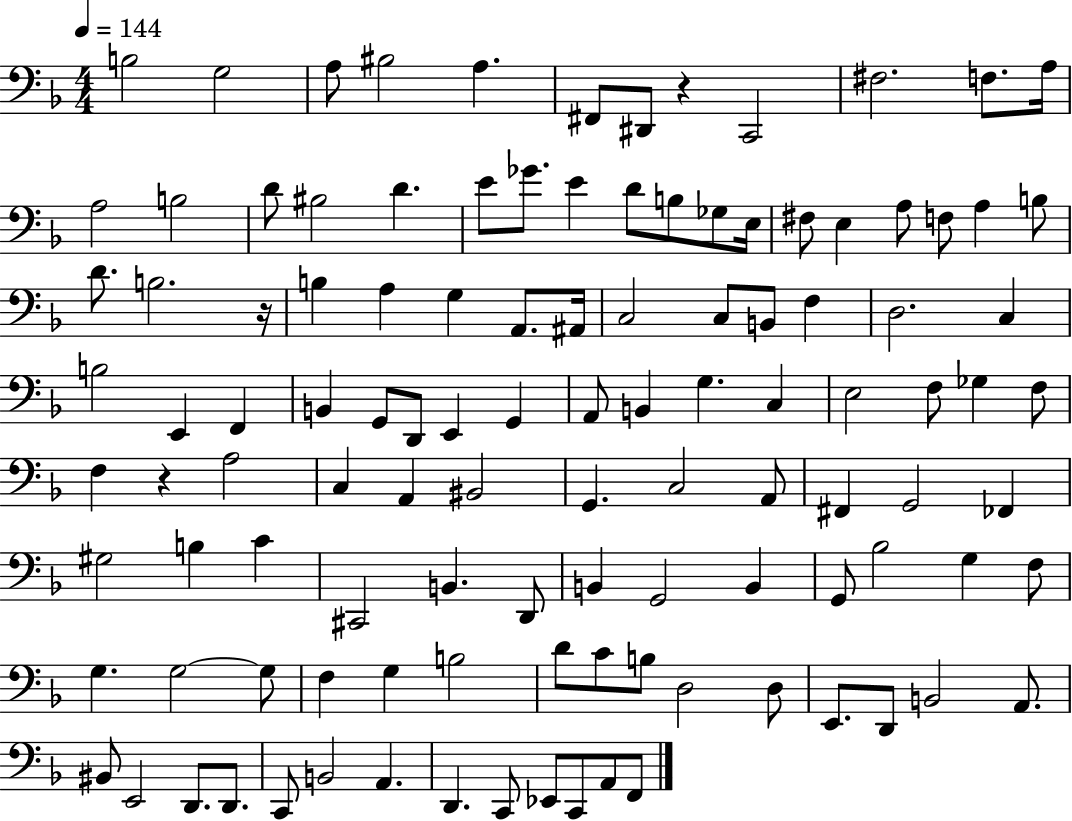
X:1
T:
M:4/4
L:1/8
Q:1/4=144
K:F clef=bass
=B,4 G,4 | A, ^B,4 A,3 | ^F,, ^D,, z2 C,,4 | ^F,6 =F,3/2 A,/2 |
A,4 =B,4 | D ^B,4 D3 | E _G3/2 E2 D =B, _G, E,/2 | ^F, E,2 A, =F, A,2 =B, |
D3/2 =B,6 z/2 | =B,2 A,2 G,2 A,,3/2 ^A,,/2 | C,4 C, =B,, F,2 | D,6 C,2 |
=B,4 E,,2 F,,2 | =B,,2 G,, D,, E,,2 G,,2 | A,, =B,,2 G,3 C,2 | E,4 F, _G,2 F, |
F,2 z2 A,4 | C,2 A,,2 ^B,,4 | G,,3 C,4 A,, | ^F,,2 G,,4 _F,,2 |
^G,4 =B,2 C2 | ^C,,4 =B,,3 D,, | =B,,2 G,,4 =B,,2 | G,, B,4 G,2 F, |
G,3 G,4- G, | F,2 G,2 =B,4 | D C =B, D,4 D, | E,,3/2 D,, =B,,4 A,,3/2 |
^B,, E,,4 D,,3/2 D,,3/2 | C,, =B,,4 A,,3 | D,,3 C,, _E,, C,, A,, F,, |]